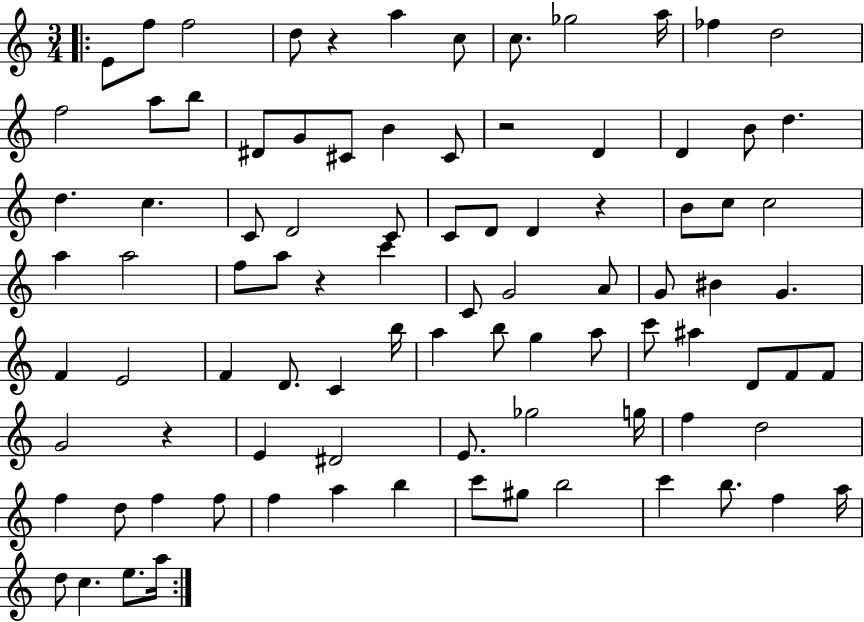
E4/e F5/e F5/h D5/e R/q A5/q C5/e C5/e. Gb5/h A5/s Fb5/q D5/h F5/h A5/e B5/e D#4/e G4/e C#4/e B4/q C#4/e R/h D4/q D4/q B4/e D5/q. D5/q. C5/q. C4/e D4/h C4/e C4/e D4/e D4/q R/q B4/e C5/e C5/h A5/q A5/h F5/e A5/e R/q C6/q C4/e G4/h A4/e G4/e B#4/q G4/q. F4/q E4/h F4/q D4/e. C4/q B5/s A5/q B5/e G5/q A5/e C6/e A#5/q D4/e F4/e F4/e G4/h R/q E4/q D#4/h E4/e. Gb5/h G5/s F5/q D5/h F5/q D5/e F5/q F5/e F5/q A5/q B5/q C6/e G#5/e B5/h C6/q B5/e. F5/q A5/s D5/e C5/q. E5/e. A5/s